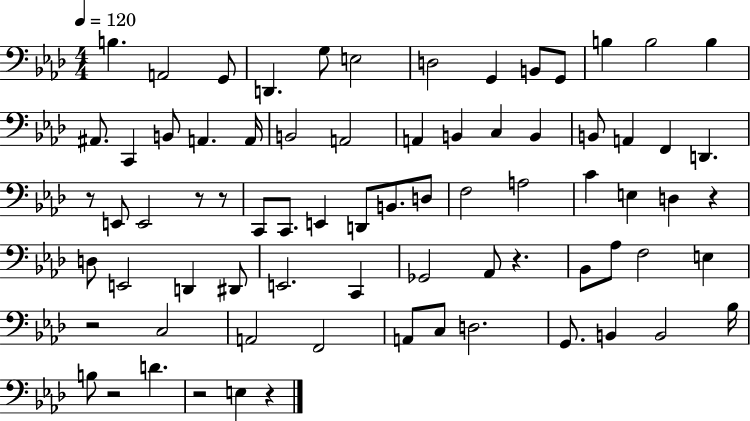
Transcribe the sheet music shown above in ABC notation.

X:1
T:
M:4/4
L:1/8
Q:1/4=120
K:Ab clef=bass
=B,3 =A,,4 G,, | =D,,3 G, =E,4 | =D,4 G,,2 =B,, G,, | =B,2 =B,4 =B,2 |
^A,,3/2 C,,2 =B,, =A,,3 =A,,/2 | =B,,4 =A,,4 | =A,,2 =B,,2 C,2 =B,,2 | =B,, =A,,2 F,,2 =D,,3 |
z =E,, =E,,4 z z | C,, C,,3/2 =E,,2 =D,, =B,,3/2 =D, | F,4 =A,4 | C2 =E,2 =D,2 z2 |
=D, =E,,4 =D,,2 ^D,, | =E,,6 C,,2 | _G,,4 A,, z3 | B,, A, F,4 =E,2 |
z4 C,4 | =A,,4 F,,4 | =A,, C, =D,6 | G,,3/2 =B,,2 =B,,4 _B,/2 |
=B, z4 =D3 | z4 =E,2 z2 |]